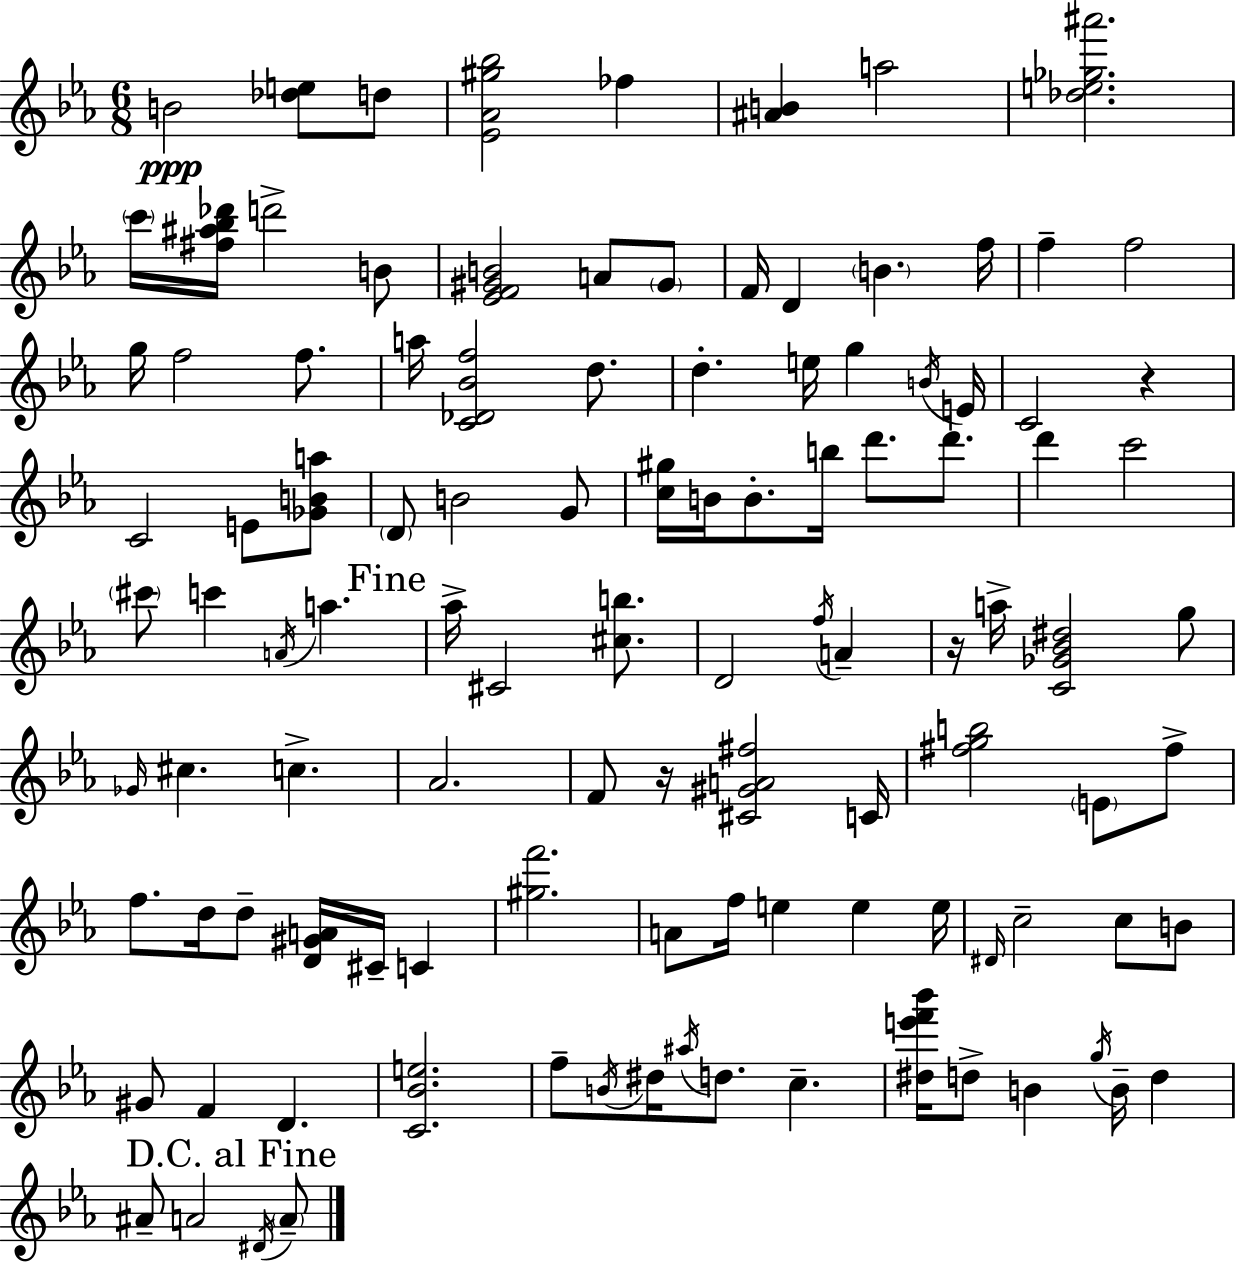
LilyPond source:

{
  \clef treble
  \numericTimeSignature
  \time 6/8
  \key ees \major
  b'2\ppp <des'' e''>8 d''8 | <ees' aes' gis'' bes''>2 fes''4 | <ais' b'>4 a''2 | <des'' e'' ges'' ais'''>2. | \break \parenthesize c'''16 <fis'' ais'' bes'' des'''>16 d'''2-> b'8 | <ees' f' gis' b'>2 a'8 \parenthesize gis'8 | f'16 d'4 \parenthesize b'4. f''16 | f''4-- f''2 | \break g''16 f''2 f''8. | a''16 <c' des' bes' f''>2 d''8. | d''4.-. e''16 g''4 \acciaccatura { b'16 } e'16 | c'2 r4 | \break c'2 e'8 <ges' b' a''>8 | \parenthesize d'8 b'2 g'8 | <c'' gis''>16 b'16 b'8.-. b''16 d'''8. d'''8. | d'''4 c'''2 | \break \parenthesize cis'''8 c'''4 \acciaccatura { a'16 } a''4. | \once \override Score.RehearsalMark.break-visibility = #begin-of-line-invisible \once \override Score.RehearsalMark.self-alignment-X = #RIGHT \mark "Fine" aes''16-> cis'2 <cis'' b''>8. | d'2 \acciaccatura { f''16 } a'4-- | r16 a''16-> <c' ges' bes' dis''>2 g''8 | \break \grace { ges'16 } cis''4. c''4.-> | aes'2. | f'8 r16 <cis' gis' a' fis''>2 c'16 | <fis'' g'' b''>2 \parenthesize e'8 fis''8-> | \break f''8. d''16 d''8-- <d' gis' a'>16 cis'16-- c'4 | <gis'' f'''>2. | a'8 f''16 e''4 e''4 e''16 | \grace { dis'16 } c''2-- c''8 b'8 | \break gis'8 f'4 d'4. | <c' bes' e''>2. | f''8-- \acciaccatura { b'16 } dis''16 \acciaccatura { ais''16 } d''8. c''4.-- | <dis'' e''' f''' bes'''>16 d''8-> b'4 \acciaccatura { g''16 } b'16-- d''4 | \break ais'8-- a'2 \acciaccatura { dis'16 } \parenthesize a'8-- | \once \override Score.RehearsalMark.break-visibility = #begin-of-line-invisible \once \override Score.RehearsalMark.self-alignment-X = #RIGHT \mark "D.C. al Fine" \bar "|."
}